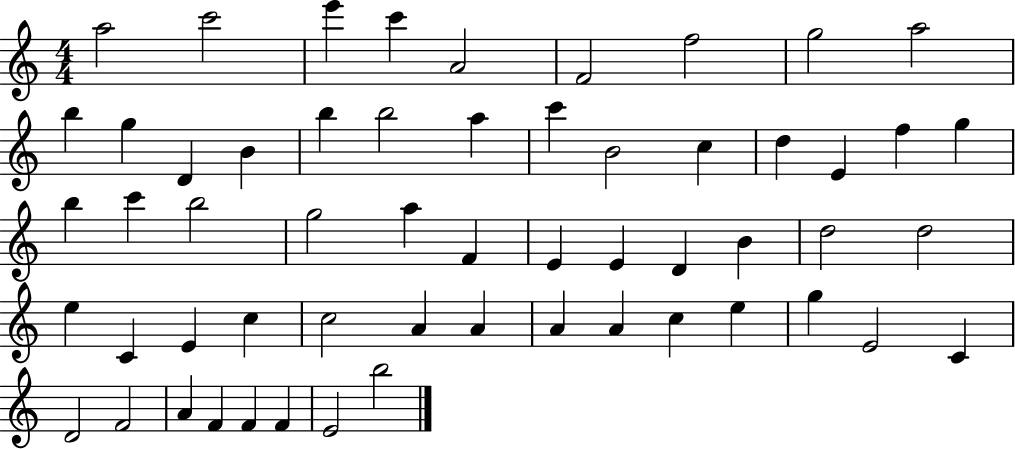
{
  \clef treble
  \numericTimeSignature
  \time 4/4
  \key c \major
  a''2 c'''2 | e'''4 c'''4 a'2 | f'2 f''2 | g''2 a''2 | \break b''4 g''4 d'4 b'4 | b''4 b''2 a''4 | c'''4 b'2 c''4 | d''4 e'4 f''4 g''4 | \break b''4 c'''4 b''2 | g''2 a''4 f'4 | e'4 e'4 d'4 b'4 | d''2 d''2 | \break e''4 c'4 e'4 c''4 | c''2 a'4 a'4 | a'4 a'4 c''4 e''4 | g''4 e'2 c'4 | \break d'2 f'2 | a'4 f'4 f'4 f'4 | e'2 b''2 | \bar "|."
}